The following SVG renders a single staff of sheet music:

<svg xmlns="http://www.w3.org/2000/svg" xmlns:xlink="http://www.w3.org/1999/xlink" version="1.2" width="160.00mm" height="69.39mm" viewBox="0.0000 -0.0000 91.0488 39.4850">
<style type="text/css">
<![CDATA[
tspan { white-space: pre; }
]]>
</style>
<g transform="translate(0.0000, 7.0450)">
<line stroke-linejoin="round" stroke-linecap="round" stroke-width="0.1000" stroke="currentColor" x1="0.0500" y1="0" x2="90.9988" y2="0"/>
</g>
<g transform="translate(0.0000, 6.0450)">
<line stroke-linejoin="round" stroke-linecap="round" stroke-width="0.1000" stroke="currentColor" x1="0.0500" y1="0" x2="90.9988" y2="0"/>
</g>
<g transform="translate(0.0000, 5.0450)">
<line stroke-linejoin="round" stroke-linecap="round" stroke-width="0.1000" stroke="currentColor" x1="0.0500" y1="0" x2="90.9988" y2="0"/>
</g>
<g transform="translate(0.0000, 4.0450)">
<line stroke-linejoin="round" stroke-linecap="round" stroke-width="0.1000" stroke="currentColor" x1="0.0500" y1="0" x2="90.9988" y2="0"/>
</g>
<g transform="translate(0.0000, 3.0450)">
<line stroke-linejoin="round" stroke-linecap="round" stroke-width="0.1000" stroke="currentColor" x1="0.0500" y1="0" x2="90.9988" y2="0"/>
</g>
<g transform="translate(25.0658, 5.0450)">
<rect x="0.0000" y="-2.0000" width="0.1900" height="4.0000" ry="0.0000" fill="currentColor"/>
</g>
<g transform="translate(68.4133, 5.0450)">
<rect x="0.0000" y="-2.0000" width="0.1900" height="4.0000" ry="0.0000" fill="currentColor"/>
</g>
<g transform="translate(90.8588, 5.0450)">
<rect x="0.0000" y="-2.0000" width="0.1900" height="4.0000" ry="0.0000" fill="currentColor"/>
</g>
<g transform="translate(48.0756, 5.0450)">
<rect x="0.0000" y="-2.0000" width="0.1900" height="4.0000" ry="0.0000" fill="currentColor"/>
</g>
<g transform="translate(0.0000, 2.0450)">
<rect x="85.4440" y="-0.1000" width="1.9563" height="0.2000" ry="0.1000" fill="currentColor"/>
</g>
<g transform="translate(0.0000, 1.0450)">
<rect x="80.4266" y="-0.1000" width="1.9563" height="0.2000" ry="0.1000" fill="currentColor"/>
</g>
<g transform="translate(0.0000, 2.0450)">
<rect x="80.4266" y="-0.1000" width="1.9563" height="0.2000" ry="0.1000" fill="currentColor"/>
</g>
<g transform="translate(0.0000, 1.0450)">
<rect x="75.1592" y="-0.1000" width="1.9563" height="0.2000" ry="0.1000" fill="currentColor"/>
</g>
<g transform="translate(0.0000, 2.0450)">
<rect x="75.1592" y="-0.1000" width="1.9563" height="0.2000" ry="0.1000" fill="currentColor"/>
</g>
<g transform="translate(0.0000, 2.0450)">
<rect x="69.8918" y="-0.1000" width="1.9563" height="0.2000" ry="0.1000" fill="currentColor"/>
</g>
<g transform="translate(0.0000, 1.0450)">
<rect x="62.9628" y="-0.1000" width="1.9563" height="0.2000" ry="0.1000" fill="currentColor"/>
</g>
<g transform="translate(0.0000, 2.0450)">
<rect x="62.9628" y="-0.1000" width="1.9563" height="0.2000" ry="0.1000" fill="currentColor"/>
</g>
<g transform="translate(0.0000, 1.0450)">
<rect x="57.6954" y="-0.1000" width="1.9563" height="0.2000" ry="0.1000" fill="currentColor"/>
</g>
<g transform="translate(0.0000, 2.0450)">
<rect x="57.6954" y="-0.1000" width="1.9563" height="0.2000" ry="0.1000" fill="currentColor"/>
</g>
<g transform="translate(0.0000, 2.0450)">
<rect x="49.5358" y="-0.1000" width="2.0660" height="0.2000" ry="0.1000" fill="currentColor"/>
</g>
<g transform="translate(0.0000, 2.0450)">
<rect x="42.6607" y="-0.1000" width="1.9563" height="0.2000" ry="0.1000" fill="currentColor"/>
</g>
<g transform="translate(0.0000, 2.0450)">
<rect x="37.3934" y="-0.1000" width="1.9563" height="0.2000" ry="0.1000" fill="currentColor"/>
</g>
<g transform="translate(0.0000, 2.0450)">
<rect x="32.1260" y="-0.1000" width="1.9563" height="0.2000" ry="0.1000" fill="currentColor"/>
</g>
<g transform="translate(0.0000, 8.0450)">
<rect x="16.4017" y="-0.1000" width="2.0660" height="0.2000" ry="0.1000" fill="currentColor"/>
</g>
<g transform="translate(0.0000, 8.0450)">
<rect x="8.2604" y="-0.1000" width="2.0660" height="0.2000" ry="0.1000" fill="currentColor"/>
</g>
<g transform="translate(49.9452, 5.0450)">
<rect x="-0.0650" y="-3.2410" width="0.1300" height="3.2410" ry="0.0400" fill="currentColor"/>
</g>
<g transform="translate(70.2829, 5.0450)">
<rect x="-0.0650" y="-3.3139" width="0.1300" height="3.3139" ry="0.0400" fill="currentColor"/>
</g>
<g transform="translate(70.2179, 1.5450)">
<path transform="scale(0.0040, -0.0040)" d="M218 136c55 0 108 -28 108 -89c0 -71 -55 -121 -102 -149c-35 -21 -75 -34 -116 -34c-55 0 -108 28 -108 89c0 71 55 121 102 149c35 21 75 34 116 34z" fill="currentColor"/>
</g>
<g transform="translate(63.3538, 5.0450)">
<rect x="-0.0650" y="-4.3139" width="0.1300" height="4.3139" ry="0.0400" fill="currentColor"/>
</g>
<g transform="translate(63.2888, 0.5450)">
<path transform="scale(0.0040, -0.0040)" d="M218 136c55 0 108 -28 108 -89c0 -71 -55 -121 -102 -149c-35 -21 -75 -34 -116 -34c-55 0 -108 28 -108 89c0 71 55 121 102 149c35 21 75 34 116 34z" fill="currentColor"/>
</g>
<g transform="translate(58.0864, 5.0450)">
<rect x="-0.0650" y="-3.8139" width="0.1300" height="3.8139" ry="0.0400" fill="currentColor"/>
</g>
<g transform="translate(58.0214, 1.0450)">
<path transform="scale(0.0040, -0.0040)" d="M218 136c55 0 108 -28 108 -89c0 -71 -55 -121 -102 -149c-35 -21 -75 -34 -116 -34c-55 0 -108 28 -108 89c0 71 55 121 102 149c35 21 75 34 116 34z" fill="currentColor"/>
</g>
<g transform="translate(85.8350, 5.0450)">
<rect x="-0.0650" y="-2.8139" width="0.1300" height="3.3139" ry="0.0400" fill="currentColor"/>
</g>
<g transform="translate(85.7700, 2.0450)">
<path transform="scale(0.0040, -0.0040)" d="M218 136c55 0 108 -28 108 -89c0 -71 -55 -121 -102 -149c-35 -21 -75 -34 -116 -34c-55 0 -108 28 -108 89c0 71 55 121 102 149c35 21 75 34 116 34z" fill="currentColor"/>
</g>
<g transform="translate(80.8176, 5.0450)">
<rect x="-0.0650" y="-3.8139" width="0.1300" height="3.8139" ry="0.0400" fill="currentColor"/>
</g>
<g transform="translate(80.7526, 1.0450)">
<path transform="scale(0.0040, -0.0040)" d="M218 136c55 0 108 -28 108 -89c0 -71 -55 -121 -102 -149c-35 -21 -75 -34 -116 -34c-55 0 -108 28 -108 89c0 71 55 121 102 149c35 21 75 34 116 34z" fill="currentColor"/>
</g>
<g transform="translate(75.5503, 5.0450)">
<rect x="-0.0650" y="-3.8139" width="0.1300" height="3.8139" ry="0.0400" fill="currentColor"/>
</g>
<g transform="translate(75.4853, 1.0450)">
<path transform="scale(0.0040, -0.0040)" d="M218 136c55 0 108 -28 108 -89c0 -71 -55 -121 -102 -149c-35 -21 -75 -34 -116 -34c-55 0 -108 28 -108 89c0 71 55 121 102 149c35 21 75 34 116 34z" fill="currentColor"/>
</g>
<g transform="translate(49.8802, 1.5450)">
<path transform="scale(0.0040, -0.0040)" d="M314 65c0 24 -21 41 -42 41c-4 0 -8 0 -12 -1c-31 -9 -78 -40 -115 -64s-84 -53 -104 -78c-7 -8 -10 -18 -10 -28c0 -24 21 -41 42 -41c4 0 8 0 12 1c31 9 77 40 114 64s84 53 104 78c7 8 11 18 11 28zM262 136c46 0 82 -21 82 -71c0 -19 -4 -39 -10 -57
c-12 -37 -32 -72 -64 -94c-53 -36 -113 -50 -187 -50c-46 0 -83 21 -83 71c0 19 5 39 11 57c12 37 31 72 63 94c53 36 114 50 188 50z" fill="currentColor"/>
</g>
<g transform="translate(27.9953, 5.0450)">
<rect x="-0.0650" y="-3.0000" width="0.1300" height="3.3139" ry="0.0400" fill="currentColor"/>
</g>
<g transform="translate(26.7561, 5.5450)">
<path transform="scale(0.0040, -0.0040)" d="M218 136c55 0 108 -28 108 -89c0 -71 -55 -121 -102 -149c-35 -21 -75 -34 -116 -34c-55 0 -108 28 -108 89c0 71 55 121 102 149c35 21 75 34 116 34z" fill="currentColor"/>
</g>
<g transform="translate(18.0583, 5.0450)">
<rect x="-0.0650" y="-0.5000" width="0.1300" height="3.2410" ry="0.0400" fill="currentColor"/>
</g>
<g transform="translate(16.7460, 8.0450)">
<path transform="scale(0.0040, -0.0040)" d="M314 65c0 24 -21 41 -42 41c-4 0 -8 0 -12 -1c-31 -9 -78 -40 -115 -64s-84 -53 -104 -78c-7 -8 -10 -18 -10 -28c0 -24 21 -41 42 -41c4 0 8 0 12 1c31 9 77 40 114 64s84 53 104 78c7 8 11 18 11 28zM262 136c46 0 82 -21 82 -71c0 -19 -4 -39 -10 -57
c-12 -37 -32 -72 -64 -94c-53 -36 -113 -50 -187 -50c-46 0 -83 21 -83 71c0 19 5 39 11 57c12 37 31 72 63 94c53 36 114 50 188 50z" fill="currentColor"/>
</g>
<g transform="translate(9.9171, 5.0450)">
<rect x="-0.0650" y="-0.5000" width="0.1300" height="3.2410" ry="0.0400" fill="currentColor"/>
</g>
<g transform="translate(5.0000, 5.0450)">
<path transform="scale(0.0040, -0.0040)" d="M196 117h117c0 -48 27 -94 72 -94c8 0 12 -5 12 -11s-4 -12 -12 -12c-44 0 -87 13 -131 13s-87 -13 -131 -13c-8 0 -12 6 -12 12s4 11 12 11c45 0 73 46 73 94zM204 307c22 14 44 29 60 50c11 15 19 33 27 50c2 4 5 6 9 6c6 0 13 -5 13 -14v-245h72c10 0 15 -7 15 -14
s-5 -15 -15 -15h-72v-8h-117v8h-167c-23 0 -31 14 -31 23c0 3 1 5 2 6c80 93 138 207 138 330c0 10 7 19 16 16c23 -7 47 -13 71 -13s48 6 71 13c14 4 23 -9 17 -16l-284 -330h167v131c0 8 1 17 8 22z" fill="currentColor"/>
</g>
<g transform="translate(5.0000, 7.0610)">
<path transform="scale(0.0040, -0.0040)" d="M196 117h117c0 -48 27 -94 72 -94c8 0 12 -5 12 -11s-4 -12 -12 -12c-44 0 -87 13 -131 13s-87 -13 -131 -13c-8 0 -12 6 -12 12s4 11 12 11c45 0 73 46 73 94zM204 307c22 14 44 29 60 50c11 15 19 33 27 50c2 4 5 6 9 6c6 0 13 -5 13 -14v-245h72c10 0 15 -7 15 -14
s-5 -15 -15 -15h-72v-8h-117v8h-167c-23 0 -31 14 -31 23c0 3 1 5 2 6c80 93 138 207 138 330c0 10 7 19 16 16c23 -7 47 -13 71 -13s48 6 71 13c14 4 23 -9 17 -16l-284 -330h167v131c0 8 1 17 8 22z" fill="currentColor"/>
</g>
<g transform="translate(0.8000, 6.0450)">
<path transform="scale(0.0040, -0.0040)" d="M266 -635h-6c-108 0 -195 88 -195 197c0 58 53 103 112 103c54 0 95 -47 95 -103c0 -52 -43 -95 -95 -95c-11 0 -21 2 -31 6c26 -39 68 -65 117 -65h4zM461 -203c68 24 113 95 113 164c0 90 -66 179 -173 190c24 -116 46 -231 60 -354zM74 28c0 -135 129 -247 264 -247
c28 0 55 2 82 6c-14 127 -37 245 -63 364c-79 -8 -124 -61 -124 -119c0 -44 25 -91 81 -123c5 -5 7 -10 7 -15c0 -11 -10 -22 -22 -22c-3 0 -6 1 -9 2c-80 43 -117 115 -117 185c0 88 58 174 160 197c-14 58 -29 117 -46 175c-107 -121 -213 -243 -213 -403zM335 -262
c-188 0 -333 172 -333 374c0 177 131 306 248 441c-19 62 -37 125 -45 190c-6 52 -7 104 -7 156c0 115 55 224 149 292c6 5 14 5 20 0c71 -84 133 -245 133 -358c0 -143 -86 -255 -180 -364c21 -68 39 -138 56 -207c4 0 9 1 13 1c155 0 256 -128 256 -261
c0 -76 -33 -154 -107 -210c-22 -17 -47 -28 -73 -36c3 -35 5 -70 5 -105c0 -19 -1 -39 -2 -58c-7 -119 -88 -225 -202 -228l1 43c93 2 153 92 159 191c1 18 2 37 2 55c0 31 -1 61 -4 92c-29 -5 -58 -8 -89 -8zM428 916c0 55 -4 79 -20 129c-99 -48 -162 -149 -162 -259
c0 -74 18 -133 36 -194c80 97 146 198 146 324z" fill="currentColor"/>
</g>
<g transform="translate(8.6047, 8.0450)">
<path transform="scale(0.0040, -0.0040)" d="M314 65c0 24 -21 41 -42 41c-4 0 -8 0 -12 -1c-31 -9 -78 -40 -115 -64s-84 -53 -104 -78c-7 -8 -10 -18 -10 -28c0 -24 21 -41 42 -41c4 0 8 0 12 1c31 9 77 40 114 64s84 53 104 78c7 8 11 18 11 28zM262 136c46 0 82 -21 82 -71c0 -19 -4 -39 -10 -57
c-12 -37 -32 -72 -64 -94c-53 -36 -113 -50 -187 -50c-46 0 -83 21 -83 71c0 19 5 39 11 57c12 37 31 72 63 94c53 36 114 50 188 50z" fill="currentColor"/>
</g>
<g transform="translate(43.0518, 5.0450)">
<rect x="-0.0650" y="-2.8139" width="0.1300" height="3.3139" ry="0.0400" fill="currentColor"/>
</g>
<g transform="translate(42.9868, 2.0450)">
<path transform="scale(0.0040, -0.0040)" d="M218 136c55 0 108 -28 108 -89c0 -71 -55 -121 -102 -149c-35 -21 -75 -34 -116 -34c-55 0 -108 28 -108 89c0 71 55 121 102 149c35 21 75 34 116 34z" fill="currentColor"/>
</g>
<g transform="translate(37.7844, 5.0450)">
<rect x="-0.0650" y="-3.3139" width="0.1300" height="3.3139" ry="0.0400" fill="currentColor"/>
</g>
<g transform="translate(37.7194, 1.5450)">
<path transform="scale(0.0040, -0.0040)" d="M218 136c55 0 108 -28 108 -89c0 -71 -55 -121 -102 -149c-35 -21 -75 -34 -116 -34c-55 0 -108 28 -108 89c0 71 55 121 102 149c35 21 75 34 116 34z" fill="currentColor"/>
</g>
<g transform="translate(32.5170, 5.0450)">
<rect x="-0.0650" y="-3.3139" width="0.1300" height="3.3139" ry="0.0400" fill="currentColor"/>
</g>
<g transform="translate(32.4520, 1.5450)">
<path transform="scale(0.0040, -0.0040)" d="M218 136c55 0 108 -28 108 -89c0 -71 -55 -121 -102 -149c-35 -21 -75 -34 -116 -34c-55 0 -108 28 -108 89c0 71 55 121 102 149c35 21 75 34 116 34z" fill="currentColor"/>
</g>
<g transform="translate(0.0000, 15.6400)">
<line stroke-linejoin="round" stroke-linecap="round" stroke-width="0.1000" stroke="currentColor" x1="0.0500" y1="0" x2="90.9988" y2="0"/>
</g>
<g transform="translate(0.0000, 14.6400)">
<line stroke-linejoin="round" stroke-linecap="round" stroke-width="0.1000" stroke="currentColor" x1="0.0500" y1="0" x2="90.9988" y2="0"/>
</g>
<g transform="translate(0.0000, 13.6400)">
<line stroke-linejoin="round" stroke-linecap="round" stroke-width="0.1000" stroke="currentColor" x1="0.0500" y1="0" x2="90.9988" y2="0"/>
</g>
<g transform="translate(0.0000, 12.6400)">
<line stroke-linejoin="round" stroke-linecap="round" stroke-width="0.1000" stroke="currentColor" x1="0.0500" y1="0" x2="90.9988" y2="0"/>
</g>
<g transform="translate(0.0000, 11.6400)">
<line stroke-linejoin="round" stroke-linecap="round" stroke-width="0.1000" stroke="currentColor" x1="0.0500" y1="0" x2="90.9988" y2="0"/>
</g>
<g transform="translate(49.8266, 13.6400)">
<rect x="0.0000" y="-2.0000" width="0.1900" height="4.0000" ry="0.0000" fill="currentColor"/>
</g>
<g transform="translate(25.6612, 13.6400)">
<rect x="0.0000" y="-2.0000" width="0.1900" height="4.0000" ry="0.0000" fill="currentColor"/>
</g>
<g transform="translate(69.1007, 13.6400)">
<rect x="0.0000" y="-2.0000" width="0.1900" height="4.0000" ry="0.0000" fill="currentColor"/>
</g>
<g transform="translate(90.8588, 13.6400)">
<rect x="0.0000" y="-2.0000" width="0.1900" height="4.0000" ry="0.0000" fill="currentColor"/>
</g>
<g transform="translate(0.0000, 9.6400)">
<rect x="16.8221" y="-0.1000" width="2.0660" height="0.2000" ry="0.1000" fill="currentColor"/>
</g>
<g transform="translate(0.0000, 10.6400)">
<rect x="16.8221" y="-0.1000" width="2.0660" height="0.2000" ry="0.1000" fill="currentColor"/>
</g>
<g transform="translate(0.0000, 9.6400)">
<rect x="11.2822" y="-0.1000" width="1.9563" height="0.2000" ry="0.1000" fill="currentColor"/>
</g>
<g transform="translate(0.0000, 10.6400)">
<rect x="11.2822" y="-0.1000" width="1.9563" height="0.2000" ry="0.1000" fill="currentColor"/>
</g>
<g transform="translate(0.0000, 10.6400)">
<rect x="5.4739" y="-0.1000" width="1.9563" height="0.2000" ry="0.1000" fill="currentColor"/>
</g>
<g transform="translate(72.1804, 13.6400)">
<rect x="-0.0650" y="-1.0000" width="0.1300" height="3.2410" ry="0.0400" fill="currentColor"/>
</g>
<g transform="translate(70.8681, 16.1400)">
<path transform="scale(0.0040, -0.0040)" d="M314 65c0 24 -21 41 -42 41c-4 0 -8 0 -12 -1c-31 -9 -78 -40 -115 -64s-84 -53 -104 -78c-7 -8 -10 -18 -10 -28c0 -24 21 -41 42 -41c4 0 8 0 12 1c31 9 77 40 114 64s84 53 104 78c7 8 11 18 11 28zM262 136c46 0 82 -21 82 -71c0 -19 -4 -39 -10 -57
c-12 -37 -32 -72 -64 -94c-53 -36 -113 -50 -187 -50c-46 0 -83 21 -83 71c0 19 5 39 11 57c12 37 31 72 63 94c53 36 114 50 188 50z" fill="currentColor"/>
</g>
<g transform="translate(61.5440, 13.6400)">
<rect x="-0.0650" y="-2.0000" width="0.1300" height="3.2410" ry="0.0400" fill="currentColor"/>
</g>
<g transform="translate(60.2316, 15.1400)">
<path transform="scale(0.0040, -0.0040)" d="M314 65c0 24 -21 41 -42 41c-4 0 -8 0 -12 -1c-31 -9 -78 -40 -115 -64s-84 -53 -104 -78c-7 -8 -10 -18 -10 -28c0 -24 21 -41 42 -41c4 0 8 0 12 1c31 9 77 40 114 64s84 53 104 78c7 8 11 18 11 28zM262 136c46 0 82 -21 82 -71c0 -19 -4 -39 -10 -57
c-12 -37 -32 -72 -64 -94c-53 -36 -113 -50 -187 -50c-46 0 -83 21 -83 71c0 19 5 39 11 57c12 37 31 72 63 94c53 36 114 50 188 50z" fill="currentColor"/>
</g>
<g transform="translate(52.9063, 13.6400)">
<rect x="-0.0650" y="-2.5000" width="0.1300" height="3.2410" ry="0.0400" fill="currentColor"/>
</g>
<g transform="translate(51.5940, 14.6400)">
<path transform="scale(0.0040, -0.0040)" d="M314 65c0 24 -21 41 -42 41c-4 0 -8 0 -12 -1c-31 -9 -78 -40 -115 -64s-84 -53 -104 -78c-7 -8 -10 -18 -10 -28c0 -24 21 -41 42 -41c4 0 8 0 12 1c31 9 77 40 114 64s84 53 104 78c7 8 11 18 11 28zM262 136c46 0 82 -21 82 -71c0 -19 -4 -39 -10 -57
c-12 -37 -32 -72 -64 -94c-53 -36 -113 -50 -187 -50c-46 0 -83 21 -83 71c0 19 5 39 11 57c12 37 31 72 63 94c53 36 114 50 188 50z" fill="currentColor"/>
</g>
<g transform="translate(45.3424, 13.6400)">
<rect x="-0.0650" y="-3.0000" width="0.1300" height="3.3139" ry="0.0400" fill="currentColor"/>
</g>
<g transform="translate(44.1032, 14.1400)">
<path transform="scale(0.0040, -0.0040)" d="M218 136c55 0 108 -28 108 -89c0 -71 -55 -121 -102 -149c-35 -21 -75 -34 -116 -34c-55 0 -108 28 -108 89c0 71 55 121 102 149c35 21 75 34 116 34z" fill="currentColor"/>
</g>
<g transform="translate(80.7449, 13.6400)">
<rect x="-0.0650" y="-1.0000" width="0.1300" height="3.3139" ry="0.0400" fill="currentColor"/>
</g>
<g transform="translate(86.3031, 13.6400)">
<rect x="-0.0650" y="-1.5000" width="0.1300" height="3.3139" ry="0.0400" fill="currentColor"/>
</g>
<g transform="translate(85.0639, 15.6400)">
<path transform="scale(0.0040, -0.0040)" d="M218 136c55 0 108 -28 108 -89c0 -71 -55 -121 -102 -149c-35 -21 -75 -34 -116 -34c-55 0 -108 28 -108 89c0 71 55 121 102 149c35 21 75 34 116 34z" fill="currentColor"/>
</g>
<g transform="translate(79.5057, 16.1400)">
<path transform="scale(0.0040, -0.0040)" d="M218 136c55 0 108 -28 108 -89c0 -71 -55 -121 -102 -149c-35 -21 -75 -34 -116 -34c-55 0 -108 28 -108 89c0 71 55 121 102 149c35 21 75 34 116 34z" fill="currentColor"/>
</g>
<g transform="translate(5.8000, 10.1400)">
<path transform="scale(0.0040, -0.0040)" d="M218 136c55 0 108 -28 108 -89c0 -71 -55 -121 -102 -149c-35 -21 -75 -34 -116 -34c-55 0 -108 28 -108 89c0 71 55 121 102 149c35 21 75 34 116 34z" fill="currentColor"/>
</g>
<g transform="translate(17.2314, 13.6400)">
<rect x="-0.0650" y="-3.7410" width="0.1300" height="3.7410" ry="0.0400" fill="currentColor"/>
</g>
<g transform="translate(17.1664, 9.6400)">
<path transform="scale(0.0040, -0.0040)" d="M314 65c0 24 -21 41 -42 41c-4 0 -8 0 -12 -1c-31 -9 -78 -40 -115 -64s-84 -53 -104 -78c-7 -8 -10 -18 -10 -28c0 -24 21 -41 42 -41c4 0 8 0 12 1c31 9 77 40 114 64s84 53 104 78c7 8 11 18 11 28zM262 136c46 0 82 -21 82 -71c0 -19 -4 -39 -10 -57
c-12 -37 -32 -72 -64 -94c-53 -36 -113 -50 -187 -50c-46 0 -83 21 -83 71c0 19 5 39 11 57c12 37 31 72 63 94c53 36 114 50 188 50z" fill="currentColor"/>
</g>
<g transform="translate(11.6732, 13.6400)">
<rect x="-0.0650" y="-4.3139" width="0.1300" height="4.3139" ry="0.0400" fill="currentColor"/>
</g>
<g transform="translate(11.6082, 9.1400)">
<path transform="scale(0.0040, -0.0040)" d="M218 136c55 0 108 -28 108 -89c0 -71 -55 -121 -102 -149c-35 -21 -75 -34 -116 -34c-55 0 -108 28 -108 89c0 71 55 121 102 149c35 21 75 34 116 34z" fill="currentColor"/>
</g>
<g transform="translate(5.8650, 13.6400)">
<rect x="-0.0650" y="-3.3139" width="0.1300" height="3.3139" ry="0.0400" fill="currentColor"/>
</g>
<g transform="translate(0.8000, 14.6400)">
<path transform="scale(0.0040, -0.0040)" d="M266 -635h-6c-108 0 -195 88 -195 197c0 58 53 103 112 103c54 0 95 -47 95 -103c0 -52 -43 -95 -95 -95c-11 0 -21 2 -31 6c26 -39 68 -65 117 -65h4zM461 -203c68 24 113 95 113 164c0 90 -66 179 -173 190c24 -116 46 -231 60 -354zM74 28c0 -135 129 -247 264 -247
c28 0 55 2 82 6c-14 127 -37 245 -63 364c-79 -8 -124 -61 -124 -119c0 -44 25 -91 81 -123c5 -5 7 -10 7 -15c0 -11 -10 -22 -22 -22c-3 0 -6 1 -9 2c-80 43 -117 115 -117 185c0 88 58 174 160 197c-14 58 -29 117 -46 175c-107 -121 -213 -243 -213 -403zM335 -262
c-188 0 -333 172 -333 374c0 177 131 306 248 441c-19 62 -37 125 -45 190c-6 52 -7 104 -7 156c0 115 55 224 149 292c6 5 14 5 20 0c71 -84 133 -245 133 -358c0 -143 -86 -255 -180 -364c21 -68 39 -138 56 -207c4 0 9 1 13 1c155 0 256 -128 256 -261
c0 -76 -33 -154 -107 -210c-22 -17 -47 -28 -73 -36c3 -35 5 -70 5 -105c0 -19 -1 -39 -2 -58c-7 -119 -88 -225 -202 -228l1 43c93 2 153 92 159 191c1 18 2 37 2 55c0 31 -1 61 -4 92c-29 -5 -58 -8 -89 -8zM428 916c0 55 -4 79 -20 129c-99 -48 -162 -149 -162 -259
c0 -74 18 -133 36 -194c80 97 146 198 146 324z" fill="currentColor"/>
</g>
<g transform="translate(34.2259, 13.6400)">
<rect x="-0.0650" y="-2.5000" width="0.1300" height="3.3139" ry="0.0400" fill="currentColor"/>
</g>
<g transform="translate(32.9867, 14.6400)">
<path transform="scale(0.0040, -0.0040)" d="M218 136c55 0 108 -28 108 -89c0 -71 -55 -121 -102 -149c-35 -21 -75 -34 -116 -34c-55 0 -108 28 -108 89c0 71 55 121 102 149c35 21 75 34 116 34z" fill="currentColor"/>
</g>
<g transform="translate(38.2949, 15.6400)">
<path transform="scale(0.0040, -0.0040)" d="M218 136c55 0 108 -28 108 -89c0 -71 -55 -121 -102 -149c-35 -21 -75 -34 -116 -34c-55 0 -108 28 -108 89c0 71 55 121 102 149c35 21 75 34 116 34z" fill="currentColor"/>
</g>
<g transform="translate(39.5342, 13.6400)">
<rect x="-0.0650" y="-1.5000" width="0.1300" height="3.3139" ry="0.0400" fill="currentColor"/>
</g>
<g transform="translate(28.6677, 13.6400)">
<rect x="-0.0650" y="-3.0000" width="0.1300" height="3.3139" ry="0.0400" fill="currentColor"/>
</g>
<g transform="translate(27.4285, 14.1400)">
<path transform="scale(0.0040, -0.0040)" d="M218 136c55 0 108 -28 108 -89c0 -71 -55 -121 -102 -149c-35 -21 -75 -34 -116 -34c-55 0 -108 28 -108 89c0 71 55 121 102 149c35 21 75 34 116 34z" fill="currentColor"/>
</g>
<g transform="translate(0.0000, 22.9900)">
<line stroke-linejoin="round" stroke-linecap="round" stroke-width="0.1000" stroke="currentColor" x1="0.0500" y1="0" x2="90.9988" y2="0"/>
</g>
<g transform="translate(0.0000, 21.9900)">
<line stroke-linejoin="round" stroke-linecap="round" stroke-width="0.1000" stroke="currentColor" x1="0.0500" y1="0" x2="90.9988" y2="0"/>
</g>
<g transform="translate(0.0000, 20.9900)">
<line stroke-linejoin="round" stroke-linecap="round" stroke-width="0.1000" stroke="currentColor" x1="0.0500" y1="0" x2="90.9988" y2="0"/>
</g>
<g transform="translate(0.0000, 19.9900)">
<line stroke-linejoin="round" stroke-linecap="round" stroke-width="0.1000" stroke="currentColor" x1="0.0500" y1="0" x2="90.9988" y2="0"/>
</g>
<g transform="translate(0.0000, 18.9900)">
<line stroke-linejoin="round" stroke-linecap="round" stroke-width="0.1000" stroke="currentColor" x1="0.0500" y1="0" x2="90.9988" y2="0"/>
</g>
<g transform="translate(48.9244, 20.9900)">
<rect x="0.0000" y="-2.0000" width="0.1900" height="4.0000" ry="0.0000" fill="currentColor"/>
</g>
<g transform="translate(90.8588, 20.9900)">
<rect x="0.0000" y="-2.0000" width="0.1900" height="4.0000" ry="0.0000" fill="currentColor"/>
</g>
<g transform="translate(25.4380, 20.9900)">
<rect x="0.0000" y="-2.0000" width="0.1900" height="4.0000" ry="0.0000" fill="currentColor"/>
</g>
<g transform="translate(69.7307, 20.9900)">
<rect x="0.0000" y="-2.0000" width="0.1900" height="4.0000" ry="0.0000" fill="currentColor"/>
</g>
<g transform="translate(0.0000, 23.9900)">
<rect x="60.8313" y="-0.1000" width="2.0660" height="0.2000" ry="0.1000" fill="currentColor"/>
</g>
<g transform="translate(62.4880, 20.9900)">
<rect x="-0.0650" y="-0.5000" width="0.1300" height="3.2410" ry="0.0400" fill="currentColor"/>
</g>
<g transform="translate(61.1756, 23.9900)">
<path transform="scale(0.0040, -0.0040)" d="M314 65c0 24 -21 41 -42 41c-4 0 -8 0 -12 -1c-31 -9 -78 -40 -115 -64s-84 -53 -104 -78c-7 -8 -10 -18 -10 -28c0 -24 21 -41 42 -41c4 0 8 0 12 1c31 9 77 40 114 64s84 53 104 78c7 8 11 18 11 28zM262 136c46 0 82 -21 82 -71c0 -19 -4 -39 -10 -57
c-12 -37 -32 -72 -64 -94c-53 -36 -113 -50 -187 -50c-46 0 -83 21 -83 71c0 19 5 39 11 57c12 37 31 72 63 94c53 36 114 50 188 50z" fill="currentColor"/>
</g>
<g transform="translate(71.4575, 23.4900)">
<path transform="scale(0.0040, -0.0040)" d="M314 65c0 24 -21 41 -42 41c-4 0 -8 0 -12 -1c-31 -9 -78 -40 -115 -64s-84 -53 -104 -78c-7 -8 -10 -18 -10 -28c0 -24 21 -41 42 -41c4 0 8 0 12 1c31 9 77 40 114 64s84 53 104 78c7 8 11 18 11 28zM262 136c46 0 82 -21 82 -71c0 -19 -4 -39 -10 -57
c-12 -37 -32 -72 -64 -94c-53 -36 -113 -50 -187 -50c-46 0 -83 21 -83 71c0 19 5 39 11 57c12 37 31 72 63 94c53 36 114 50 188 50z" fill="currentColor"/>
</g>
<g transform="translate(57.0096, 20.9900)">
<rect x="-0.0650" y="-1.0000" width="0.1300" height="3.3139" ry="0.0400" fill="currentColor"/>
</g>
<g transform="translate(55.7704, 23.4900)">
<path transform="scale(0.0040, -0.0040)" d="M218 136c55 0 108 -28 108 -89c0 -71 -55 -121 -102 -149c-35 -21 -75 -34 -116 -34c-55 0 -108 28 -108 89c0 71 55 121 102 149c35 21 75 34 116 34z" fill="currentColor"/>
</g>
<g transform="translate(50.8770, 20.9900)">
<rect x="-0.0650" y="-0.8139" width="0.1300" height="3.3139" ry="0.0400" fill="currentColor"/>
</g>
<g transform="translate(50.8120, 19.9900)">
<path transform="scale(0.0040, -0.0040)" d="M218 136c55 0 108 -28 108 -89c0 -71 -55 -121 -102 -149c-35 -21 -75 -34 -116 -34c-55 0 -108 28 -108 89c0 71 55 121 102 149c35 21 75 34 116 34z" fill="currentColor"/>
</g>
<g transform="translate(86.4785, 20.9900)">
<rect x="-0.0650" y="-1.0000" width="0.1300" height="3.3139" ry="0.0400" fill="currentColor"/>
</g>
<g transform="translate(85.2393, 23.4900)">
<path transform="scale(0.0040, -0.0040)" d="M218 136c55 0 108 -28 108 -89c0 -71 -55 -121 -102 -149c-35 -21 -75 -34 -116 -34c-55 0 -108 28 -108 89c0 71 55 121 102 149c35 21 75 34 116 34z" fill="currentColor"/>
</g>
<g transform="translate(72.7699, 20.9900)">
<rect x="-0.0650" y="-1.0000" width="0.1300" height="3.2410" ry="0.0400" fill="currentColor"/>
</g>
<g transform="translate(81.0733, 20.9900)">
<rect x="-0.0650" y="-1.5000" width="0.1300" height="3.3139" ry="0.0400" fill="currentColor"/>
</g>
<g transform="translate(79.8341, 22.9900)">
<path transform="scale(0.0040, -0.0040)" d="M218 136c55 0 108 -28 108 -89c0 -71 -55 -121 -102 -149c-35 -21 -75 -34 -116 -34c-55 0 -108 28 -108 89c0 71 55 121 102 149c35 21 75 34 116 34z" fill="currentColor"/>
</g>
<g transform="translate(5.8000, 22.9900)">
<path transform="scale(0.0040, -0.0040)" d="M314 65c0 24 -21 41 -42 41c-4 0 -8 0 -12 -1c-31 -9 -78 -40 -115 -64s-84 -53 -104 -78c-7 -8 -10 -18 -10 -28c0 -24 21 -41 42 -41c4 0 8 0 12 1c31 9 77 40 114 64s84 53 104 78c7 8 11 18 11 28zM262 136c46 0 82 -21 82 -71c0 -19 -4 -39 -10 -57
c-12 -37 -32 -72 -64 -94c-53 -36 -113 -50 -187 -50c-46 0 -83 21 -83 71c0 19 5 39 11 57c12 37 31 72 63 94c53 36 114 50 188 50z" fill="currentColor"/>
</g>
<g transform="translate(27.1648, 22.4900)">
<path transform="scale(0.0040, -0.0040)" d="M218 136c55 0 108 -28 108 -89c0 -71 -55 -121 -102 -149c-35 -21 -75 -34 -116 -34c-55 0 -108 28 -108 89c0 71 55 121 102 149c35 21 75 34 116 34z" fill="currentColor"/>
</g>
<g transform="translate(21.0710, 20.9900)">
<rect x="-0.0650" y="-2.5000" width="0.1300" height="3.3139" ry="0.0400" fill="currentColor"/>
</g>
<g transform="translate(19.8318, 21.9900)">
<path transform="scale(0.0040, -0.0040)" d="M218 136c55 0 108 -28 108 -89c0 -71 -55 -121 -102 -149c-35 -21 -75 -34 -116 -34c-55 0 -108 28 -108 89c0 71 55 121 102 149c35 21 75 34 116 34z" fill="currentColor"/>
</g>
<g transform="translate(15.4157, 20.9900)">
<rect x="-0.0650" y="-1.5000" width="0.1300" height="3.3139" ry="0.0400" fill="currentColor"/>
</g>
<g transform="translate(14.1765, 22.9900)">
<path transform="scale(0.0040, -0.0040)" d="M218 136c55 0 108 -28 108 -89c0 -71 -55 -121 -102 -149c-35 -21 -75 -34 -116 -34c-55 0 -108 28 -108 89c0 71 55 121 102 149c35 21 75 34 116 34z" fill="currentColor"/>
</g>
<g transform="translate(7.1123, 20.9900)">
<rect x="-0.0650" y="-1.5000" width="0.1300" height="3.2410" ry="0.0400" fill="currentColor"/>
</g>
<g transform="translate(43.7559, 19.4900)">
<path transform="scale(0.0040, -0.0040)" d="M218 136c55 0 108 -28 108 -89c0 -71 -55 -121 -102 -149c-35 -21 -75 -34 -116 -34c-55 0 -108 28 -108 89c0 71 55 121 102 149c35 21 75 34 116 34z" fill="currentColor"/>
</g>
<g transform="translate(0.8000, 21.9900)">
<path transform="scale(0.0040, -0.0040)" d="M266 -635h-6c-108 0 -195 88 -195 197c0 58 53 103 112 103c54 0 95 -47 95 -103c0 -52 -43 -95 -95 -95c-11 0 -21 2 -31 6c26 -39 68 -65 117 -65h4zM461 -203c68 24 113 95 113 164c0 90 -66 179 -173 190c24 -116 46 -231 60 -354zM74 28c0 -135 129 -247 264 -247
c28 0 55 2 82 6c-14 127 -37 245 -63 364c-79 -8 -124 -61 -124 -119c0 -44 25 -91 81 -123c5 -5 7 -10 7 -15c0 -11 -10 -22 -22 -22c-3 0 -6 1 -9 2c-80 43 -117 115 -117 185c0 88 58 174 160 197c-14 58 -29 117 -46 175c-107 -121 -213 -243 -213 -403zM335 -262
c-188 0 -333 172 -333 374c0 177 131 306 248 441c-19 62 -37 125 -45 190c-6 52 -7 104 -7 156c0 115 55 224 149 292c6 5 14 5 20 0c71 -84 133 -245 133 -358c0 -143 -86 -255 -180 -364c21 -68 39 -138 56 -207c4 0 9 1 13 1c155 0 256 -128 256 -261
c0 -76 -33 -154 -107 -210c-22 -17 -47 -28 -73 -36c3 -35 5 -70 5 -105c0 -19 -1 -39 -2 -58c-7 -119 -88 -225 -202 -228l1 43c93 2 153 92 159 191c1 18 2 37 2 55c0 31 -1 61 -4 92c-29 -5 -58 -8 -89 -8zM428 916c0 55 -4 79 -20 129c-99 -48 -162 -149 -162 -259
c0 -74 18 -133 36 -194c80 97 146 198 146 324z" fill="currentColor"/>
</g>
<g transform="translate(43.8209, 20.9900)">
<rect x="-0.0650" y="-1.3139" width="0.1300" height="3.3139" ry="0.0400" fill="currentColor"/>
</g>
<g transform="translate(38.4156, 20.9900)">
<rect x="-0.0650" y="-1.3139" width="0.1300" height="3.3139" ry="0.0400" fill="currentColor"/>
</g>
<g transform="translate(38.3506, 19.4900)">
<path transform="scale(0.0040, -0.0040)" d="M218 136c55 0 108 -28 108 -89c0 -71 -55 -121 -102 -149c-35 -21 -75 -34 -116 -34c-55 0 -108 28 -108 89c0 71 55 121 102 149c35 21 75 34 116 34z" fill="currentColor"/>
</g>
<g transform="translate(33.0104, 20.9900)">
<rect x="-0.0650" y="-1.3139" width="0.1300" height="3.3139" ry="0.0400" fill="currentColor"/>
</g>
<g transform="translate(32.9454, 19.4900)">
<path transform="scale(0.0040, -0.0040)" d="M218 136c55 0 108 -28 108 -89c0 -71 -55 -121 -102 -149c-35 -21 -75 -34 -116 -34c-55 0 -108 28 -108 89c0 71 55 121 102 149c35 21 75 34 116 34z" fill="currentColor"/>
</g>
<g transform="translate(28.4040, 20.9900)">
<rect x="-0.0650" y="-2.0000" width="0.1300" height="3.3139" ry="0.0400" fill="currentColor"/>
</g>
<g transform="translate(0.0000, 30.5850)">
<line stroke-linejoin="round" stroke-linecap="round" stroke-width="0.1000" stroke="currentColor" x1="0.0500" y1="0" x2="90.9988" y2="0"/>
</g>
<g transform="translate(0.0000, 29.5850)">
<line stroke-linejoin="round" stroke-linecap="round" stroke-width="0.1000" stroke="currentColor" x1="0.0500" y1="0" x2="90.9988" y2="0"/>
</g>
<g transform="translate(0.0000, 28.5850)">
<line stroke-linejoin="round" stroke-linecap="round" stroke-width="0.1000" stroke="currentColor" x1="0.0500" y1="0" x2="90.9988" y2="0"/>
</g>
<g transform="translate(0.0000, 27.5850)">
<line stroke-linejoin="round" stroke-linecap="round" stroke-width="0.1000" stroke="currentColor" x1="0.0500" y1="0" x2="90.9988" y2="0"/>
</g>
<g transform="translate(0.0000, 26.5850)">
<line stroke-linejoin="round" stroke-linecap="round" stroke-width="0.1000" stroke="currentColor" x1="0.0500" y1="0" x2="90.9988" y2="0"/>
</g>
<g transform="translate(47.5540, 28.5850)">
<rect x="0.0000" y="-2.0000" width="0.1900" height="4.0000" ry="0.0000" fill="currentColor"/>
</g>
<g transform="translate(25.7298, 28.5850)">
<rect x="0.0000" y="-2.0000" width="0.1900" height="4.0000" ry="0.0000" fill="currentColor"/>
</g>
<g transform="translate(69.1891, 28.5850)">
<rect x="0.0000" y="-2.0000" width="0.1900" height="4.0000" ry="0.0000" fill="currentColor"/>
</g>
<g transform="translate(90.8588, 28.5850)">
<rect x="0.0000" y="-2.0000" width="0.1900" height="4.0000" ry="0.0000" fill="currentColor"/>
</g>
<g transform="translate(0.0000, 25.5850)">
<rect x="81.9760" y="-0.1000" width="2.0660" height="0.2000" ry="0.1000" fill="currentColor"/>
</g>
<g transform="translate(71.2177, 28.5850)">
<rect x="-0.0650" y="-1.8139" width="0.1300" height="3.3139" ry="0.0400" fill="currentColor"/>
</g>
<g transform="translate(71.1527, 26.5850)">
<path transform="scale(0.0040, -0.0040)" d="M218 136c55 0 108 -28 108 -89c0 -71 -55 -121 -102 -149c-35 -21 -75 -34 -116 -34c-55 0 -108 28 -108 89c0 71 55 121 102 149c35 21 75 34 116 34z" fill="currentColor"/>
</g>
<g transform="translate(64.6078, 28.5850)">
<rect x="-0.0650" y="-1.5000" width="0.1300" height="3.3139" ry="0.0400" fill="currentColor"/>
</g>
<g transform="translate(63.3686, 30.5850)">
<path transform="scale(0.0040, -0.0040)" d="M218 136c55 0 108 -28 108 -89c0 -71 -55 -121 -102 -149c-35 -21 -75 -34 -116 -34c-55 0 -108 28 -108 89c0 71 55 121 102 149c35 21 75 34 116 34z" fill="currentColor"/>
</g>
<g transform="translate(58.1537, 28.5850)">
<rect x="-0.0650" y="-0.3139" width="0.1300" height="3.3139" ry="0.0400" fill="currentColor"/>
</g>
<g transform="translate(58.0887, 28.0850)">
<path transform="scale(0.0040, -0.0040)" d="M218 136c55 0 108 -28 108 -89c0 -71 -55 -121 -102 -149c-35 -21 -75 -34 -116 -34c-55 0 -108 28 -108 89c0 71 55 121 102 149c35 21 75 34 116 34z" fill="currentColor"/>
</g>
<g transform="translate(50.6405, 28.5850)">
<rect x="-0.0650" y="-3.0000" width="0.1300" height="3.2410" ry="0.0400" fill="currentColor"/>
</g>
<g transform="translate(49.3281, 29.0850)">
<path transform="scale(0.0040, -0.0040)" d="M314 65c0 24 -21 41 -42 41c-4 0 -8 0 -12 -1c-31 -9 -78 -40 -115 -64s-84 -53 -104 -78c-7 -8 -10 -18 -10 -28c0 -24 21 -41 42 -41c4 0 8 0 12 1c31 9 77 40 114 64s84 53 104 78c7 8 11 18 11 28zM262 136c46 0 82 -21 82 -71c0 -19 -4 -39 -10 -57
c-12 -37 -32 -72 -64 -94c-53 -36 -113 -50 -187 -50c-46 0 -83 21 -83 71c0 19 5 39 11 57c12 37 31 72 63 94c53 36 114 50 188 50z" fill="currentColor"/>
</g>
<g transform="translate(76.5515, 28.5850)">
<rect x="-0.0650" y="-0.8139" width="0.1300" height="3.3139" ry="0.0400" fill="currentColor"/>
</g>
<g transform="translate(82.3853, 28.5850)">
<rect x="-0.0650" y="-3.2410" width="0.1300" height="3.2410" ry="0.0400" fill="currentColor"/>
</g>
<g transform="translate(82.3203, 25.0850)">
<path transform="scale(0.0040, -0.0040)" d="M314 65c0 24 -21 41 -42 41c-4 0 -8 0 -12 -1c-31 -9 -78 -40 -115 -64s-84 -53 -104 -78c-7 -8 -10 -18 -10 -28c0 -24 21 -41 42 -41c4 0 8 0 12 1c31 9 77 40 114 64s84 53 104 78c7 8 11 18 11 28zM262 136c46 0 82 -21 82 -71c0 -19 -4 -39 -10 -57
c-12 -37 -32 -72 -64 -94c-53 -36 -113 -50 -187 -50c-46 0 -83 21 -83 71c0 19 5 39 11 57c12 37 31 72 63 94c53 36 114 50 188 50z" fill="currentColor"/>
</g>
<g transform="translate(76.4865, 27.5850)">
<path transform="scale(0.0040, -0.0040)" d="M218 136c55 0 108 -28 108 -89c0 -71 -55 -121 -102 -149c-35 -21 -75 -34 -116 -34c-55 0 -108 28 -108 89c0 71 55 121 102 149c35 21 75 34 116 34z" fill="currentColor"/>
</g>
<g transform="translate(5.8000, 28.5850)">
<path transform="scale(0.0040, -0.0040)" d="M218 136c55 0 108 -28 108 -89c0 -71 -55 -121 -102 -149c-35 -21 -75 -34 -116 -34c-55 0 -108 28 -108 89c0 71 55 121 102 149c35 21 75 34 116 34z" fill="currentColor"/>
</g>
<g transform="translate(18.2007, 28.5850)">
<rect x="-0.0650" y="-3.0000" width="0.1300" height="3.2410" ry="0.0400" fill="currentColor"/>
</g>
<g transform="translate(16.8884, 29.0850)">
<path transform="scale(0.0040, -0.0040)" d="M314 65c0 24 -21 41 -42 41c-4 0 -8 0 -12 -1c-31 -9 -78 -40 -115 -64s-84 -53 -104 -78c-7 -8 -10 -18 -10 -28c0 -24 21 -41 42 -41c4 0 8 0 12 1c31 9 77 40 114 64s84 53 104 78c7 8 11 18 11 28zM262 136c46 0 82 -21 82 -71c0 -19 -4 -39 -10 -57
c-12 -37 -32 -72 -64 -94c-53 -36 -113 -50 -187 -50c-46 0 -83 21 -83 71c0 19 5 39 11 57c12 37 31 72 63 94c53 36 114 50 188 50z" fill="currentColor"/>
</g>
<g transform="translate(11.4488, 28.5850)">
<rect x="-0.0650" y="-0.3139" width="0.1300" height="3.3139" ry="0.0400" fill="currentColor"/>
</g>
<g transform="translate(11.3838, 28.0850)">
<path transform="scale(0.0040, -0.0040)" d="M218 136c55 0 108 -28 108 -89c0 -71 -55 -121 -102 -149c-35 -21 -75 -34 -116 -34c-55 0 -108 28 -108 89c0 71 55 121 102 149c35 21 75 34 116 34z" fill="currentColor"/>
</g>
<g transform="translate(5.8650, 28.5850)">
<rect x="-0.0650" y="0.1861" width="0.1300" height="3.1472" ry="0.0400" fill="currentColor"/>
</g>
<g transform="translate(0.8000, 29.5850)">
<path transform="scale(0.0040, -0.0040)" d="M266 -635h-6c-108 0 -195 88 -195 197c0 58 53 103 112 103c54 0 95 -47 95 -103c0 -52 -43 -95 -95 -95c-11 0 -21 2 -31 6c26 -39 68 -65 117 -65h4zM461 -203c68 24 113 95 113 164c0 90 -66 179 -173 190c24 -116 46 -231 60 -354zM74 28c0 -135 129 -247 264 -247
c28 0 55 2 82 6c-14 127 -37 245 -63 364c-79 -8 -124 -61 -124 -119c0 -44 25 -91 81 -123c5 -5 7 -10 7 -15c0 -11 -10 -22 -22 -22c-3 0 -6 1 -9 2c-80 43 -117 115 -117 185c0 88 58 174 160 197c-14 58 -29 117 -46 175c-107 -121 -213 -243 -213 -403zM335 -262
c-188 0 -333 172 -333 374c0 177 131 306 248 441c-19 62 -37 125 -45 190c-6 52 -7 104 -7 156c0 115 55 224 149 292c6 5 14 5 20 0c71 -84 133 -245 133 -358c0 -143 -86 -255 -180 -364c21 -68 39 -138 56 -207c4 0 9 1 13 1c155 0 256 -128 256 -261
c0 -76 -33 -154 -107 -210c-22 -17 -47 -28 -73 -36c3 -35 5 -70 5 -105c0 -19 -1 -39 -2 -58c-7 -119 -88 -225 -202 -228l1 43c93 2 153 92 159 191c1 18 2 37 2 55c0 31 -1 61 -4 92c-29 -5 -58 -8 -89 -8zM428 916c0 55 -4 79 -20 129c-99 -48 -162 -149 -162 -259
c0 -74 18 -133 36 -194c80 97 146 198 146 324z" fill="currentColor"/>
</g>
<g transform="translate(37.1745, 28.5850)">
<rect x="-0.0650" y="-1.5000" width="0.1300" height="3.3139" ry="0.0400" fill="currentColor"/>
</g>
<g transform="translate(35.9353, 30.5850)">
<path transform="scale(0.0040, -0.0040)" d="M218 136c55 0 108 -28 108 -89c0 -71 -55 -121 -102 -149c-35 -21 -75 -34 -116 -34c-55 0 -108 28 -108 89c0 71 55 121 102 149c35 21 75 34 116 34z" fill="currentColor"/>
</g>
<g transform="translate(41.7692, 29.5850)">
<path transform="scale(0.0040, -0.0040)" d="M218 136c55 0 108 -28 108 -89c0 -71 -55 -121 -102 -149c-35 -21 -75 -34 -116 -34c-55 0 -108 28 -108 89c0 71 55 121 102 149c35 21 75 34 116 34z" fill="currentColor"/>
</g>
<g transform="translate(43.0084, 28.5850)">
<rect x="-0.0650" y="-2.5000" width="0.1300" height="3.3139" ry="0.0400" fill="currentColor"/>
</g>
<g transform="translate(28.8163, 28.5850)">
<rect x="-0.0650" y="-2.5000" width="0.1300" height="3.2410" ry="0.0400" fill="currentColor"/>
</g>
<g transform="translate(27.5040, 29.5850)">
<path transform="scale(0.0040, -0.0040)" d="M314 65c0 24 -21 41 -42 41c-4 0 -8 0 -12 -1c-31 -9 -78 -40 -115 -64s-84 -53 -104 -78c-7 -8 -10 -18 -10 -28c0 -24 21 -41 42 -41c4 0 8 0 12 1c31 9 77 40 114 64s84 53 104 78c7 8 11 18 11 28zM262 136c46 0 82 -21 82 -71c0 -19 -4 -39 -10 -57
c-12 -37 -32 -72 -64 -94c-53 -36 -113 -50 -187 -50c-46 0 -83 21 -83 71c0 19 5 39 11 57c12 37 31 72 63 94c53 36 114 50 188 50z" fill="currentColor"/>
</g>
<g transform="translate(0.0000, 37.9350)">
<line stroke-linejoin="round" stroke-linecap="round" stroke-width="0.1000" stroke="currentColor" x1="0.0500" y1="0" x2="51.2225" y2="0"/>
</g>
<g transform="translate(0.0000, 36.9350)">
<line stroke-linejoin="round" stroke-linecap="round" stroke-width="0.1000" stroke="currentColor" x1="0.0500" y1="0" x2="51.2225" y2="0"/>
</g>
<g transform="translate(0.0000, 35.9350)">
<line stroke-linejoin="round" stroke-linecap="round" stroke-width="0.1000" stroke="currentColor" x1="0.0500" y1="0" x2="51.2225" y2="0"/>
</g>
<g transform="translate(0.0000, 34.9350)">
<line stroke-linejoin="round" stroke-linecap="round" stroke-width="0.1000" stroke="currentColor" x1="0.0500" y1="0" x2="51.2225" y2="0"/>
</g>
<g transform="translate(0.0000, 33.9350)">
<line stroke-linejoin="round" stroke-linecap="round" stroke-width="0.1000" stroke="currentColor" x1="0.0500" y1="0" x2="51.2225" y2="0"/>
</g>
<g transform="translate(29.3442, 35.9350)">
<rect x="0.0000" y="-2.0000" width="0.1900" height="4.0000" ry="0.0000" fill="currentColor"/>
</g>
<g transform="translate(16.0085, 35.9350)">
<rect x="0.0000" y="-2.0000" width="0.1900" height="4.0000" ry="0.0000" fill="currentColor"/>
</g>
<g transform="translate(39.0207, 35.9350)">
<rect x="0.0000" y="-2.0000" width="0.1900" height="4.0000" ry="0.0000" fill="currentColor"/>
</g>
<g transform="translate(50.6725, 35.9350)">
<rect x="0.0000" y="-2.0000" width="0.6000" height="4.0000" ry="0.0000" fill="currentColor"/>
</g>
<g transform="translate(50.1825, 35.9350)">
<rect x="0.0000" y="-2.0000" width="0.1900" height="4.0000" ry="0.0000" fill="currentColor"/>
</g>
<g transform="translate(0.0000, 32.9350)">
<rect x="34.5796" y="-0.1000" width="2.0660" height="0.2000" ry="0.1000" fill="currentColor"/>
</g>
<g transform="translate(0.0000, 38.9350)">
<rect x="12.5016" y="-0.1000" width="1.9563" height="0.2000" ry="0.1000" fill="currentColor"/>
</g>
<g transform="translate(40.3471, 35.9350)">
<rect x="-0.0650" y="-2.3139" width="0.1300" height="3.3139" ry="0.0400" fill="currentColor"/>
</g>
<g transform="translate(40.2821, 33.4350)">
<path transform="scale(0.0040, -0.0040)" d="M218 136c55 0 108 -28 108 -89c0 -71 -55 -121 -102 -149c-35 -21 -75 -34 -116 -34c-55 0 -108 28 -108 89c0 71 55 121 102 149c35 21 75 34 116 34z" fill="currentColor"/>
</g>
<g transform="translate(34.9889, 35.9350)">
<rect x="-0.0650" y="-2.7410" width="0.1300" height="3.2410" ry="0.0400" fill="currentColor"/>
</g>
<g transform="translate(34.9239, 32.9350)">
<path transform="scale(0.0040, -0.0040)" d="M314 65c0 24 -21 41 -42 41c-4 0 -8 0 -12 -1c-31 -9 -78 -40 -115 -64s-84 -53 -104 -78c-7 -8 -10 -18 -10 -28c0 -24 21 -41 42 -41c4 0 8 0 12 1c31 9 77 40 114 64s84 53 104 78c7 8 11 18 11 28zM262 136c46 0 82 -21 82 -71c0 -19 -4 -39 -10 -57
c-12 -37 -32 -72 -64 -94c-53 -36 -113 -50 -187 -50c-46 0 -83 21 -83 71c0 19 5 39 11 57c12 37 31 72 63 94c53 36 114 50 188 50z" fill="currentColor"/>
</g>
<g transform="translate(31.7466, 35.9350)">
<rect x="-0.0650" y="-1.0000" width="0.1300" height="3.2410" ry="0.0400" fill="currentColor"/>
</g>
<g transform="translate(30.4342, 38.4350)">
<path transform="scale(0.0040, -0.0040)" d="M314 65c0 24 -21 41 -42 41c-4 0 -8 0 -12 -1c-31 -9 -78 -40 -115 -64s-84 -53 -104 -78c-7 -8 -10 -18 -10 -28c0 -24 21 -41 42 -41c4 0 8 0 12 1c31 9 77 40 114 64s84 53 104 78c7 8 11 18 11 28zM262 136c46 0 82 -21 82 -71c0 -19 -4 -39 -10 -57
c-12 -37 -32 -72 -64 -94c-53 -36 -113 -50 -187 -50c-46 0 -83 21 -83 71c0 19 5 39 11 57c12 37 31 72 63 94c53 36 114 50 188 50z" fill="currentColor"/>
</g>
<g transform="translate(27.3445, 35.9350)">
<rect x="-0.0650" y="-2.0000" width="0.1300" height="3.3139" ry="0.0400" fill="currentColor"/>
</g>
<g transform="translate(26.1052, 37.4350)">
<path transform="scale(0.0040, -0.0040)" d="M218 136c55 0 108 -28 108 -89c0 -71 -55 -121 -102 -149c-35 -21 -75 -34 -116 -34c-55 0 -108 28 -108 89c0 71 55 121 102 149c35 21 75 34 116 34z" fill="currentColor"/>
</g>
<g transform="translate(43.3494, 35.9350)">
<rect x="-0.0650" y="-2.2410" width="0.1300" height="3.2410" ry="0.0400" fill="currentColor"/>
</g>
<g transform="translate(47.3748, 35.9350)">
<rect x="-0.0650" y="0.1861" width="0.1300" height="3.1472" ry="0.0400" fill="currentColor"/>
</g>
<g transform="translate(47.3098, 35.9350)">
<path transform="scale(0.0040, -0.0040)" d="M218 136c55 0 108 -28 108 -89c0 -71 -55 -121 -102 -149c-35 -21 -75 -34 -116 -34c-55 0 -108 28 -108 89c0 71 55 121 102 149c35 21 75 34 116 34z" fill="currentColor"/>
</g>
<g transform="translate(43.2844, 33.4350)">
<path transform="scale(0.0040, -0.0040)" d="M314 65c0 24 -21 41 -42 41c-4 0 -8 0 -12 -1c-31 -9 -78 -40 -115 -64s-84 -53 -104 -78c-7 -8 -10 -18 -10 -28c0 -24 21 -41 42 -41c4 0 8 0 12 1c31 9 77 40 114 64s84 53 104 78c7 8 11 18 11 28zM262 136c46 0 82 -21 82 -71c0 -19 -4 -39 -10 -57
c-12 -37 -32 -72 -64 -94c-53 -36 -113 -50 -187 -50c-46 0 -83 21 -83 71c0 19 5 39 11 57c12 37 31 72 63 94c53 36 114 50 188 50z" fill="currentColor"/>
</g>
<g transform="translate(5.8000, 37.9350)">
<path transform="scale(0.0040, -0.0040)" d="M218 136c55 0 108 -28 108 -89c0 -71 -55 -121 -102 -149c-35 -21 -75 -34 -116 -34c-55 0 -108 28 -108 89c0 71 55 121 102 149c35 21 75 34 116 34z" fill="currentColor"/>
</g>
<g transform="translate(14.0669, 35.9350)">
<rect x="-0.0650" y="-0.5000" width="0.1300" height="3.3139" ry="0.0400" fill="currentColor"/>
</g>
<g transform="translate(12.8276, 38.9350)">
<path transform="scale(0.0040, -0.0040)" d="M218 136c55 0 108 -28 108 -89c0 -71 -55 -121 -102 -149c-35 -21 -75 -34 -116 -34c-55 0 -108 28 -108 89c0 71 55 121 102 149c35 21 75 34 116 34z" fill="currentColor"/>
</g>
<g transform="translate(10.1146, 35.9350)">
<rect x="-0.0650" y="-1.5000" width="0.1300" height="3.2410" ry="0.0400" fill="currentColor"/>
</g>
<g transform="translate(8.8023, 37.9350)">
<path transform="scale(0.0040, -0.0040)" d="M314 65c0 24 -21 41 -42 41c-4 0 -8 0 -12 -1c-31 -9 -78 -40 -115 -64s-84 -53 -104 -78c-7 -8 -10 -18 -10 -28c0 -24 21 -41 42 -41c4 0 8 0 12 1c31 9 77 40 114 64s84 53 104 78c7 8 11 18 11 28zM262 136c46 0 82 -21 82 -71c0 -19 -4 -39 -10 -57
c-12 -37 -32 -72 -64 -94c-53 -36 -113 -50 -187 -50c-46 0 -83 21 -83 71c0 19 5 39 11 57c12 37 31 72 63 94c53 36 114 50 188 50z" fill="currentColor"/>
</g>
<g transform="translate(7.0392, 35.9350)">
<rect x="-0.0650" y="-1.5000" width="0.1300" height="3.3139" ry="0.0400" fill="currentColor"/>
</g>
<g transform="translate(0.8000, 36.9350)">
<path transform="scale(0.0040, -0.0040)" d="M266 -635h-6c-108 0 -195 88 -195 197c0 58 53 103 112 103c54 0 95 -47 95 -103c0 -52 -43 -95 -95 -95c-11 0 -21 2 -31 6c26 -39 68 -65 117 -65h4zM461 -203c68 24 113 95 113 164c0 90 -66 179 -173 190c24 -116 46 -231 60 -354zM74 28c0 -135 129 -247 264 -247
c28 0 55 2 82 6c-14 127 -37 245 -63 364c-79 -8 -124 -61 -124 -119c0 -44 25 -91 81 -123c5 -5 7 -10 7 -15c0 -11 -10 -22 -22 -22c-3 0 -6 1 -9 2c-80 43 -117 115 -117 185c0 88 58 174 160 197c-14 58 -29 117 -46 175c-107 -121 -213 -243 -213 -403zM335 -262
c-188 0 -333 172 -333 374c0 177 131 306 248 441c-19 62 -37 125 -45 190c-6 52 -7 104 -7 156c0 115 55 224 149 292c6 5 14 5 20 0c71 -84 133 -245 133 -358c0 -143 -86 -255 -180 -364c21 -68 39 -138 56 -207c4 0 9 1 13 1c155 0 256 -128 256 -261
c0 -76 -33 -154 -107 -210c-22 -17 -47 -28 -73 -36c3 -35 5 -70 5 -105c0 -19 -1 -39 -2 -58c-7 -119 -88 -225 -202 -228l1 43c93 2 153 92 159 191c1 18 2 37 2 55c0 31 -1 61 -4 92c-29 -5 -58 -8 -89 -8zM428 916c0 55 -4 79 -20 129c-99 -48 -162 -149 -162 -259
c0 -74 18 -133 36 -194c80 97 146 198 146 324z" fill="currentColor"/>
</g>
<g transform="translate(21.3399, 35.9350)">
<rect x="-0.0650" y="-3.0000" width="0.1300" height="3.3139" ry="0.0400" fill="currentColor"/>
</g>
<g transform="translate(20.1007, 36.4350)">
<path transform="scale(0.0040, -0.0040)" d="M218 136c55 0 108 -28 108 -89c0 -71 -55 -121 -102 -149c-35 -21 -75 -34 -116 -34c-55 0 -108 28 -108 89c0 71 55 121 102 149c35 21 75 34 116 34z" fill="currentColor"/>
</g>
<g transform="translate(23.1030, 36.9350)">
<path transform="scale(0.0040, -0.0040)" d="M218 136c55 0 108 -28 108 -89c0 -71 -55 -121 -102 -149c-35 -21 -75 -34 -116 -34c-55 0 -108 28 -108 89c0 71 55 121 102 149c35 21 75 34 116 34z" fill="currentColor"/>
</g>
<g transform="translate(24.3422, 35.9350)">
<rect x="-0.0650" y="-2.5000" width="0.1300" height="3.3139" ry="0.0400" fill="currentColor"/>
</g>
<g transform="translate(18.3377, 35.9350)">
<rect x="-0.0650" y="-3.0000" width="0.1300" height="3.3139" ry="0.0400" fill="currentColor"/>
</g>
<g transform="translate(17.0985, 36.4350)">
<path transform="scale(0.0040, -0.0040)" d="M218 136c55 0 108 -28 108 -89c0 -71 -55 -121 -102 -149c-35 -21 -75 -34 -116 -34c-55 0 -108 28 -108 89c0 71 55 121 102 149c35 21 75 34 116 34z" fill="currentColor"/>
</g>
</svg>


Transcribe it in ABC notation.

X:1
T:
M:4/4
L:1/8
K:C
C4 C4 | A2 b2 b2 a2 | b4 c'2 d'2 | b2 c'2 c'2 a2 |
b2 d'2 c'4 | A2 G2 E2 A2 | G4 F4 | D4 D2 E2 |
E4 E2 G2 | F2 e2 e2 e2 | d2 D2 C4 | D4 E2 D2 |
B2 c2 A4 | G4 E2 G2 | A4 c2 E2 | f2 d2 b4 |
E2 E4 C2 | A2 A2 G2 F2 | D4 a4 | g2 g4 B2 |]